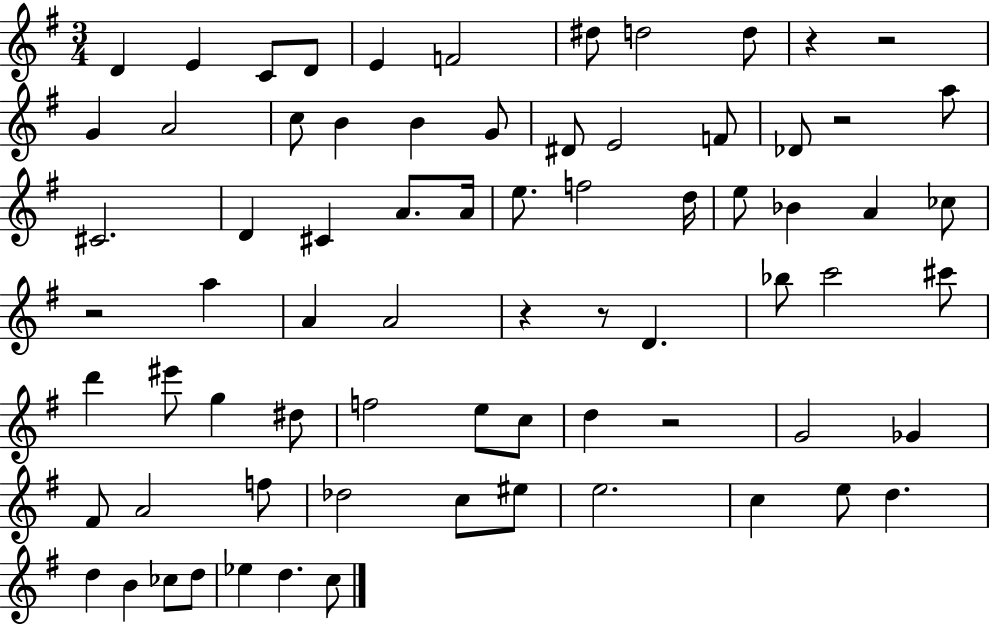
D4/q E4/q C4/e D4/e E4/q F4/h D#5/e D5/h D5/e R/q R/h G4/q A4/h C5/e B4/q B4/q G4/e D#4/e E4/h F4/e Db4/e R/h A5/e C#4/h. D4/q C#4/q A4/e. A4/s E5/e. F5/h D5/s E5/e Bb4/q A4/q Cb5/e R/h A5/q A4/q A4/h R/q R/e D4/q. Bb5/e C6/h C#6/e D6/q E#6/e G5/q D#5/e F5/h E5/e C5/e D5/q R/h G4/h Gb4/q F#4/e A4/h F5/e Db5/h C5/e E#5/e E5/h. C5/q E5/e D5/q. D5/q B4/q Cb5/e D5/e Eb5/q D5/q. C5/e